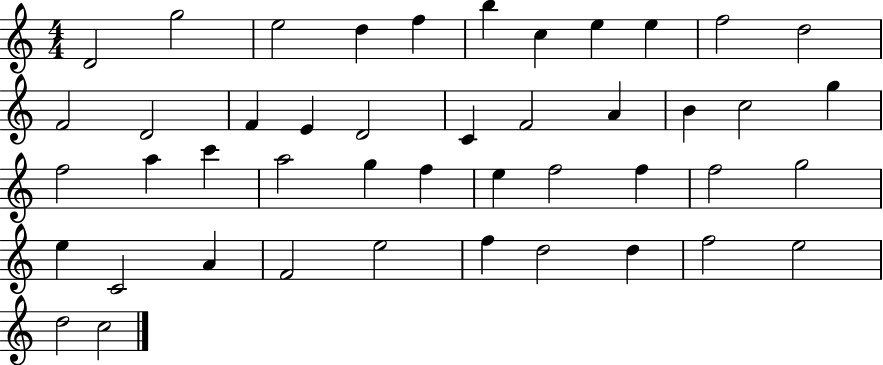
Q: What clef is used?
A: treble